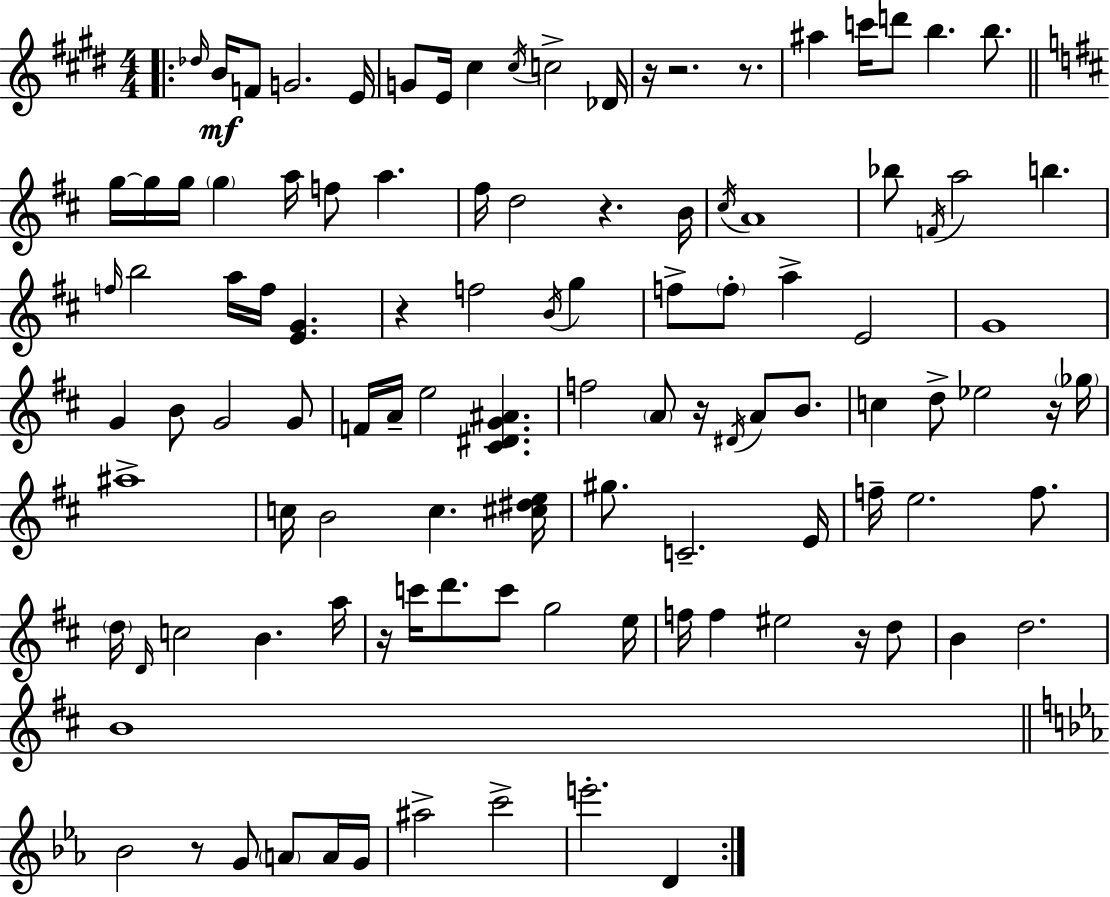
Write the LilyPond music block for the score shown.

{
  \clef treble
  \numericTimeSignature
  \time 4/4
  \key e \major
  \repeat volta 2 { \bar ".|:" \grace { des''16 }\mf b'16 f'8 g'2. e'16 | g'8 e'16 cis''4 \acciaccatura { cis''16 } c''2-> des'16 | r16 r2. r8. | ais''4 c'''16 d'''8 b''4. b''8. | \break \bar "||" \break \key d \major g''16~ g''16 g''16 \parenthesize g''4 a''16 f''8 a''4. | fis''16 d''2 r4. b'16 | \acciaccatura { cis''16 } a'1 | bes''8 \acciaccatura { f'16 } a''2 b''4. | \break \grace { f''16 } b''2 a''16 f''16 <e' g'>4. | r4 f''2 \acciaccatura { b'16 } g''4 | f''8-> \parenthesize f''8-. a''4-> e'2 | g'1 | \break g'4 b'8 g'2 g'8 | f'16 a'16-- e''2 <cis' dis' g' ais'>4. | f''2 \parenthesize a'8 r16 \acciaccatura { dis'16 } a'8 b'8. | c''4 d''8-> ees''2 r16 \parenthesize ges''16 | \break ais''1-> | c''16 b'2 c''4. <cis'' dis'' e''>16 | gis''8. c'2.-- e'16 | f''16-- e''2. f''8. | \break \parenthesize d''16 \grace { d'16 } c''2 b'4. a''16 | r16 c'''16 d'''8. c'''8 g''2 e''16 | f''16 f''4 eis''2 r16 d''8 | b'4 d''2. | \break b'1 | \bar "||" \break \key ees \major bes'2 r8 g'8 \parenthesize a'8 a'16 g'16 | ais''2-> c'''2-> | e'''2.-. d'4 | }
}